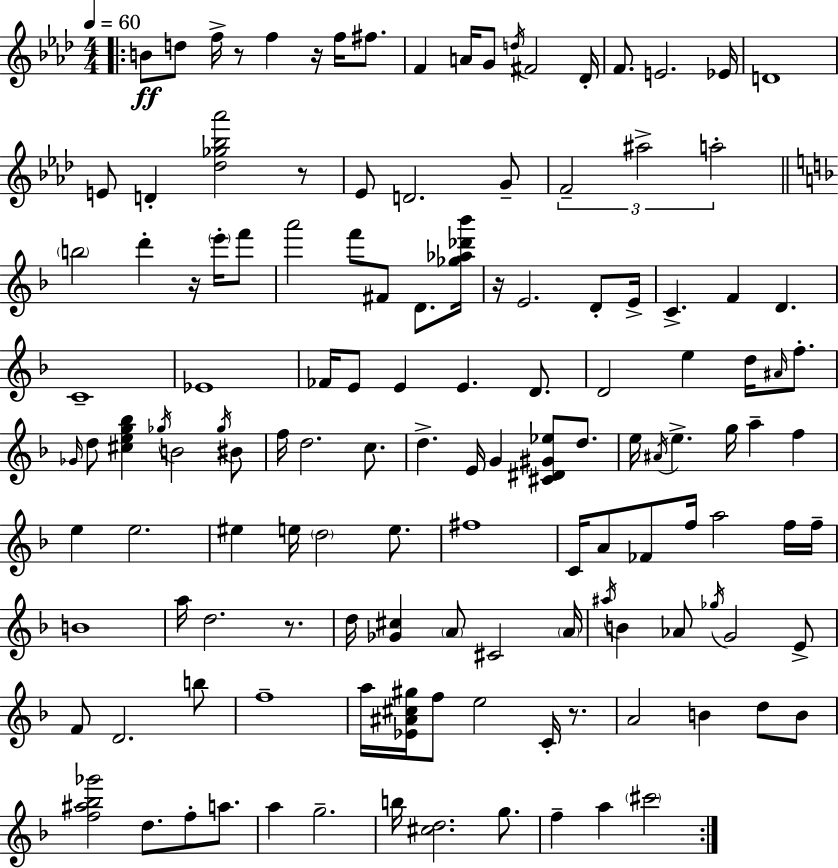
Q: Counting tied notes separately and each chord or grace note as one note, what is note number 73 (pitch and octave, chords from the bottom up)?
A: F5